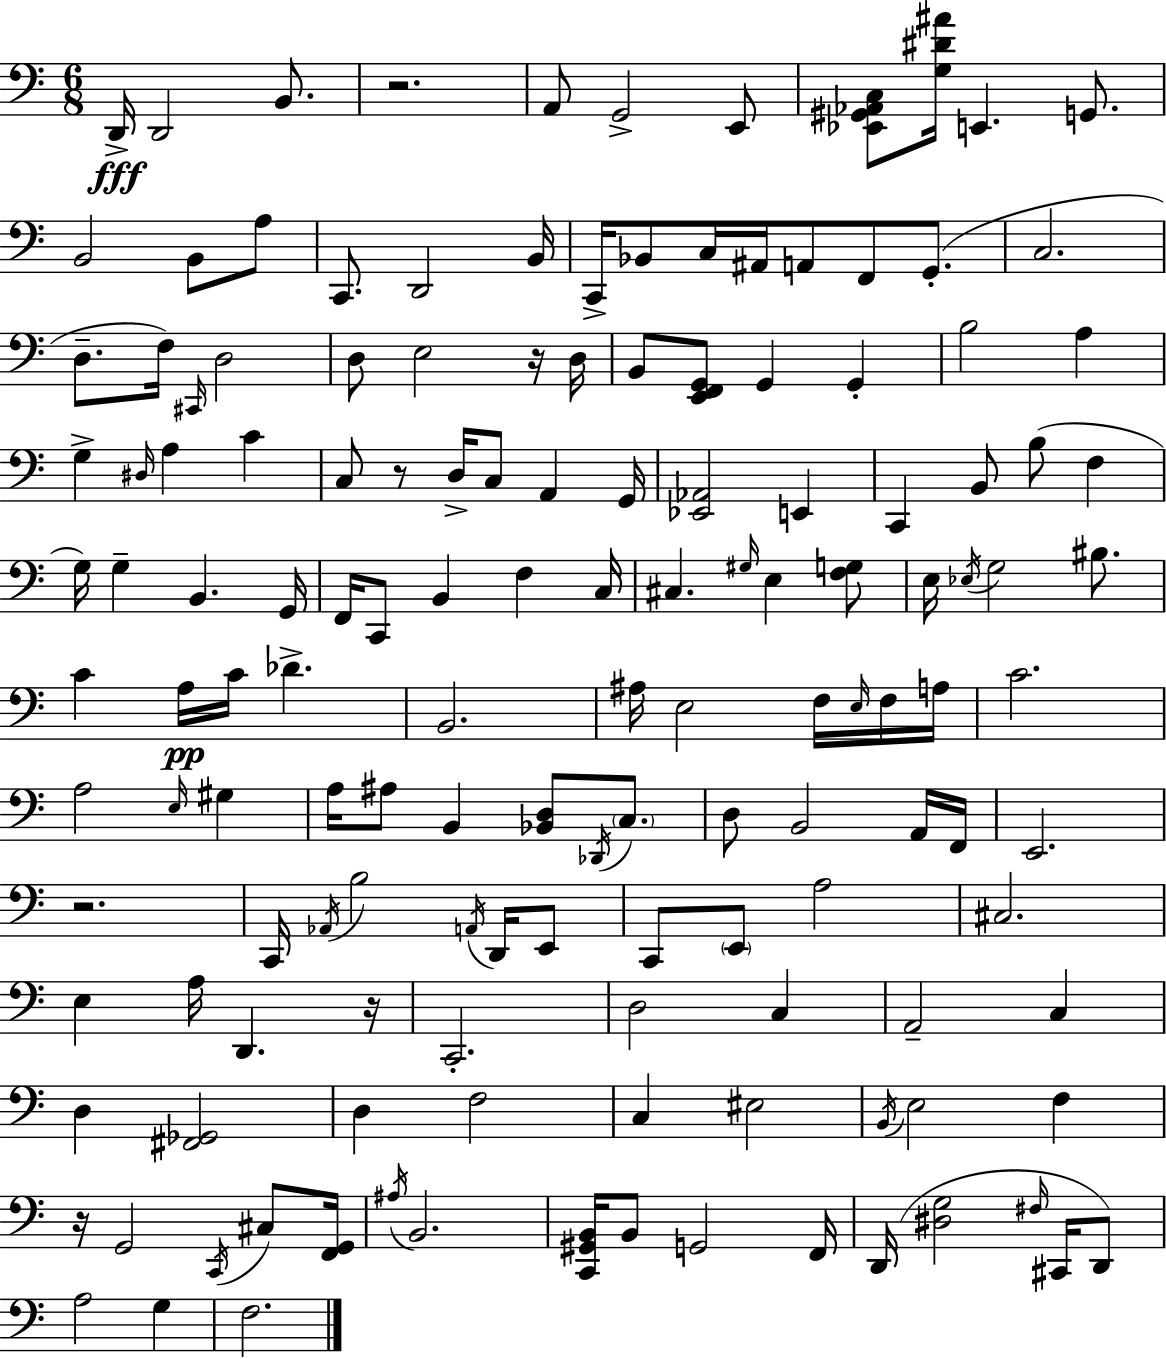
D2/s D2/h B2/e. R/h. A2/e G2/h E2/e [Eb2,G#2,Ab2,C3]/e [G3,D#4,A#4]/s E2/q. G2/e. B2/h B2/e A3/e C2/e. D2/h B2/s C2/s Bb2/e C3/s A#2/s A2/e F2/e G2/e. C3/h. D3/e. F3/s {C#2/s} D3/h D3/e E3/h R/s D3/s B2/e [E2,F2,G2]/e G2/q G2/q B3/h A3/q G3/q {D#3/s} A3/q C4/q C3/e R/e D3/s C3/e A2/q G2/s [Eb2,Ab2]/h E2/q C2/q B2/e B3/e F3/q G3/s G3/q B2/q. G2/s F2/s C2/e B2/q F3/q C3/s C#3/q. {G#3/s} E3/q [F3,G3]/e E3/s {Eb3/s} G3/h B#3/e. C4/q A3/s C4/s Db4/q. B2/h. A#3/s E3/h F3/s {E3/s} F3/s A3/s C4/h. A3/h {E3/s} G#3/q A3/s A#3/e B2/q [Bb2,D3]/e {Db2/s} C3/e. D3/e B2/h A2/s F2/s E2/h. R/h. C2/s {Ab2/s} B3/h {A2/s} D2/s E2/e C2/e E2/e A3/h C#3/h. E3/q A3/s D2/q. R/s C2/h. D3/h C3/q A2/h C3/q D3/q [F#2,Gb2]/h D3/q F3/h C3/q E#3/h {B2/s} E3/h F3/q R/s G2/h {C2/s} C#3/e [F2,G2]/s {A#3/s} B2/h. [C2,G#2,B2]/s B2/e G2/h F2/s D2/s [D#3,G3]/h {F#3/s} C#2/s D2/e A3/h G3/q F3/h.